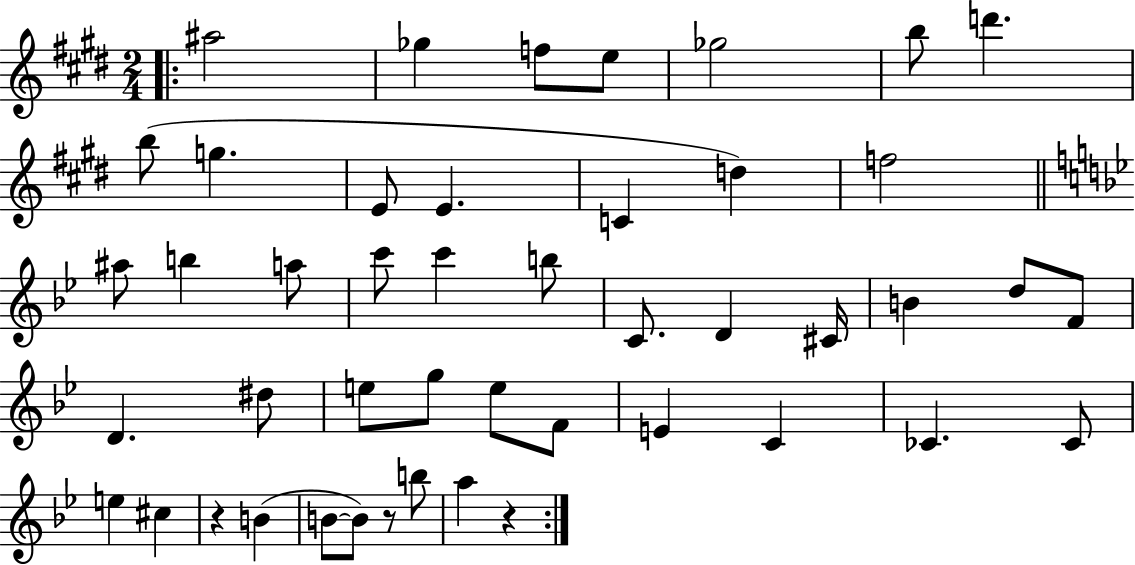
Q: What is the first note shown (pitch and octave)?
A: A#5